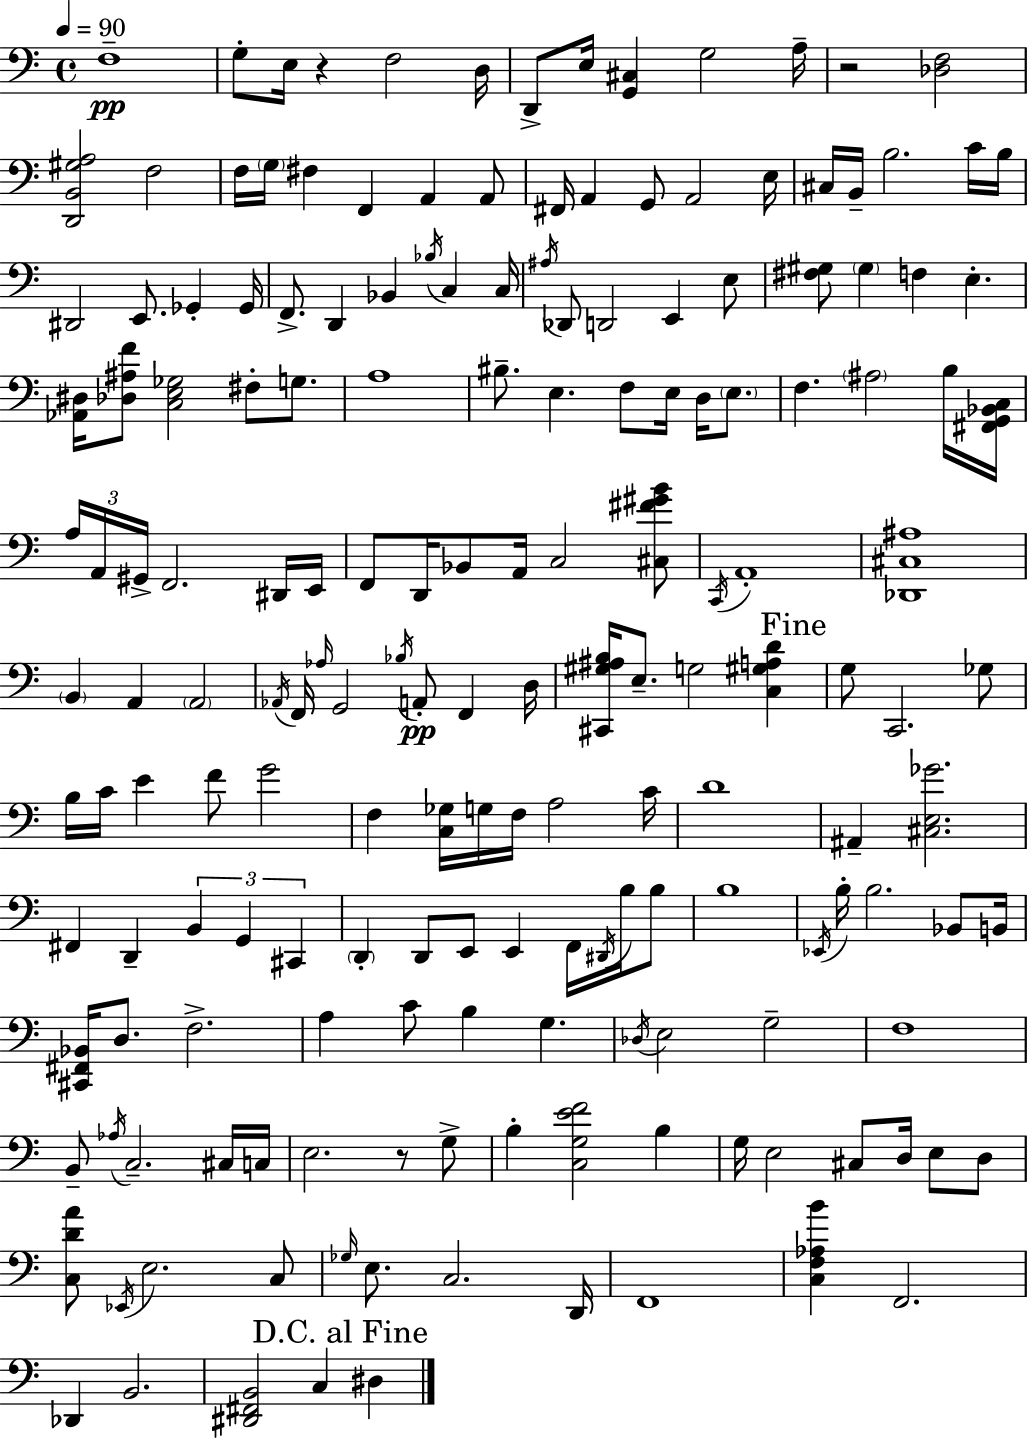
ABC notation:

X:1
T:
M:C
L:1/8
Q:1/4=90
K:C clef=bass
!pp!!tenuto!F,8 | .G, E,/2 z2 F,4 D,/2 | !accent!D,, E,/2 [G,,^C,]2 G,4 !tenuto!A,/2 | z4 [_D,F,]4 |
[D,,B,,^G,A,]4 F,4 | F,/2 G,/2 ^F,2 =F,,2 A,,2 A,, | ^F,,/2 A,,2 G,, A,,4 E,/2 | ^C,/2 !tenuto!B,,/2 B,6 =C/2 B,/2 |
^D,,4 E,,3/2 ._G,,2 _G,,/2 | !accent!F,,3/2 D,,2 _B,,2 {/_B,/2} C,2 C,/2 | {/^A,/2} _D,, =D,,4 E,,2 E, | [^F,^G,] ^G,2 =F,2 .E,3 |
[_A,,^D,]/2 [_D,^A,F] [C,E,_G,]4 .^F, =G,3/2 | A,8 | !tenuto!^B,3/2 E,3 F, E,/2 D,/2 E,3/2 | F,3 ^A,4 B,/2 [^F,,G,,_B,,C,]/2 |
(3A,/2 A,,/2 !accent!^G,,/2 F,,6 ^D,,/2 E,,/2 | F,, D,,/2 _B,, A,,/2 C,4 [^C,^F^G=B] | {/C,,/2} .A,,8 | [_D,,^C,^A,]8 |
B,,2 A,,2 A,,4 | {/_A,,/2} F,,/2 {_A,/2} G,,4 {/_B,/2} !pp!.=A,, F,,2 D,/2 | [^C,,^G,^A,B,]/2 !tenuto!E,3/2 =G,4 [=C,^G,=A,D]2 "^Fine"| G, C,,6 _G, |
B,/2 C/2 E2 F G4 | F,2 [C,_G,]/2 =G,/2 F,/2 A,4 C/2 | D8 | !tenuto!^A,,2 [^C,E,_G]6 |
^F,,2 !tenuto!D,,2 (3B,,2 G,,2 ^C,,2 | .D,,2 D,, E,, E,,2 F,,/2 {/^D,,/2} B,/2 B, | B,8 | {/_E,,/2} .B,/2 B,6 _B,, =B,,/2 |
[^C,,^F,,_B,,]/2 D,3/2 !accent!=F,6 | A,2 C B,2 G,3 | {/_D,/2} E,4 !tenuto!G,4 | F,8 |
!tenuto!B,, {/_A,/2} !tenuto!C,6 ^C,/2 =C,/2 | E,6 z !accent!G, | .B,2 [C,G,EF]4 B,2 | G,/2 E,4 ^C, D,/2 E, D, |
[C,DA] {/_E,,/2} =E,6 C, | {_G,/2} E,3/2 C,6 D,,/2 | F,,8 | [C,F,_A,B]2 F,,6 |
_D,,2 B,,6 | [^D,,^F,,B,,]4 C,2 ^D,2 "^D.C. al Fine"|]